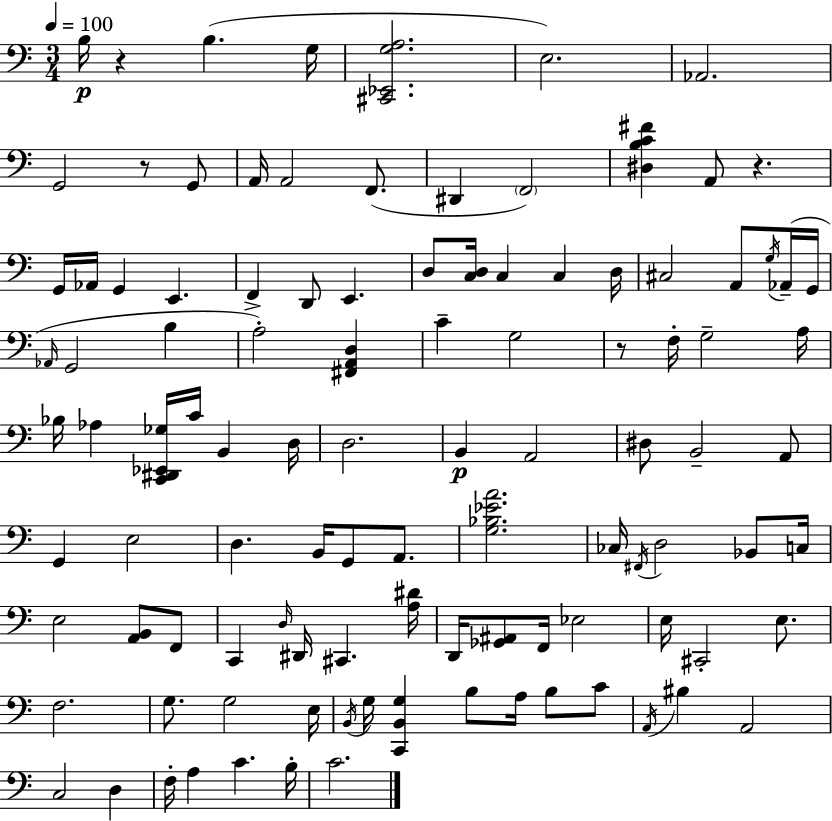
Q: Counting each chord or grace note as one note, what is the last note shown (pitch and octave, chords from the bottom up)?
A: C4